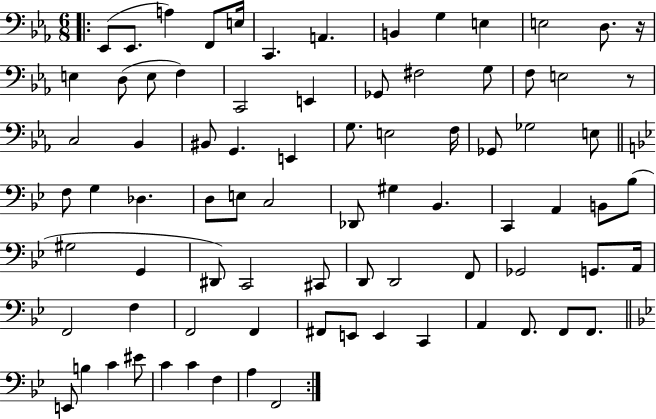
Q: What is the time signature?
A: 6/8